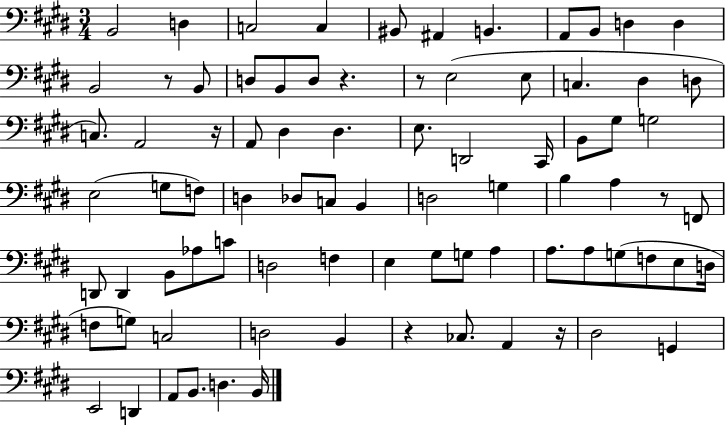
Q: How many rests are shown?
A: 7